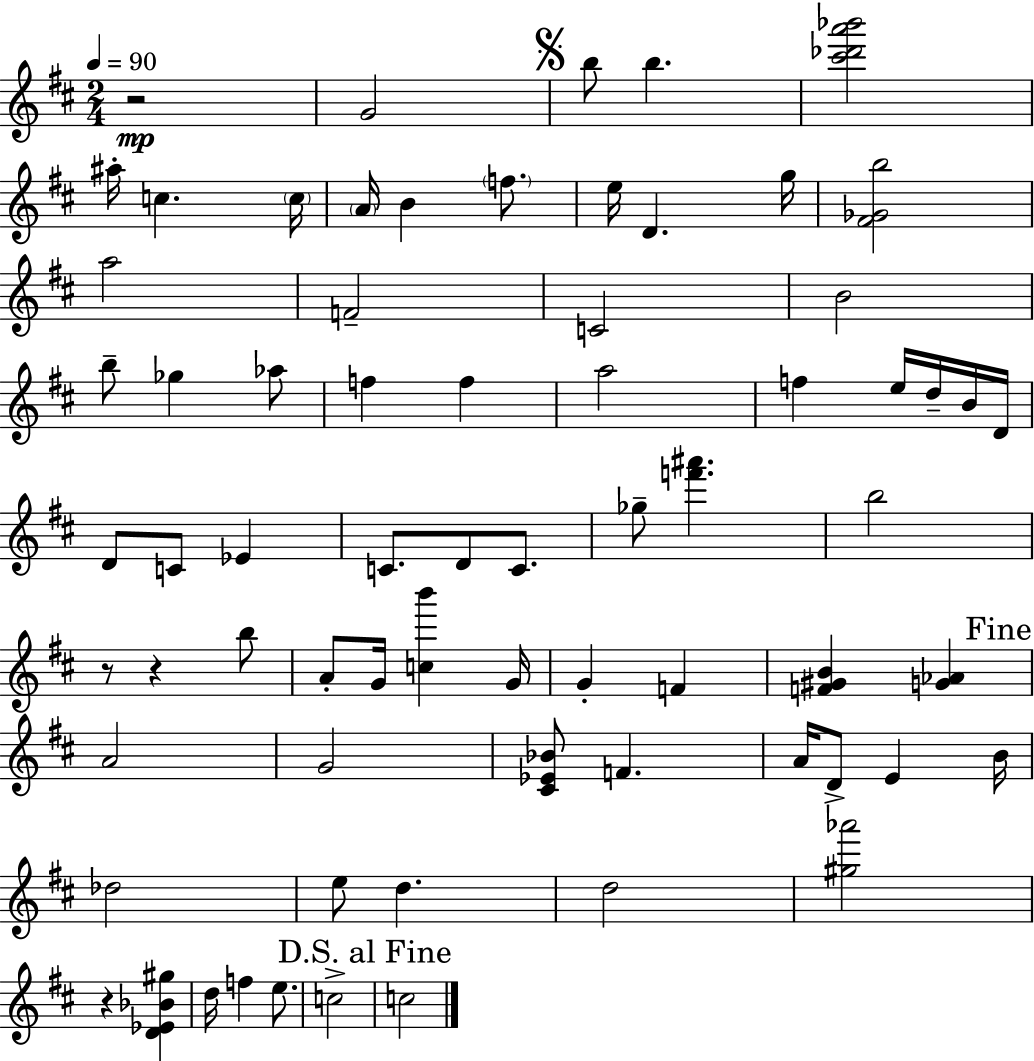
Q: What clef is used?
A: treble